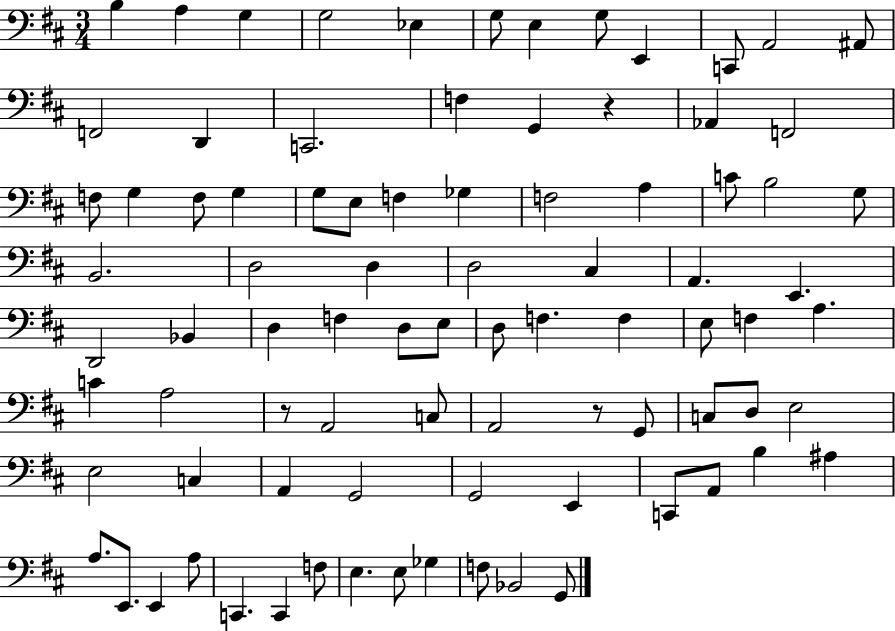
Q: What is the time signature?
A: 3/4